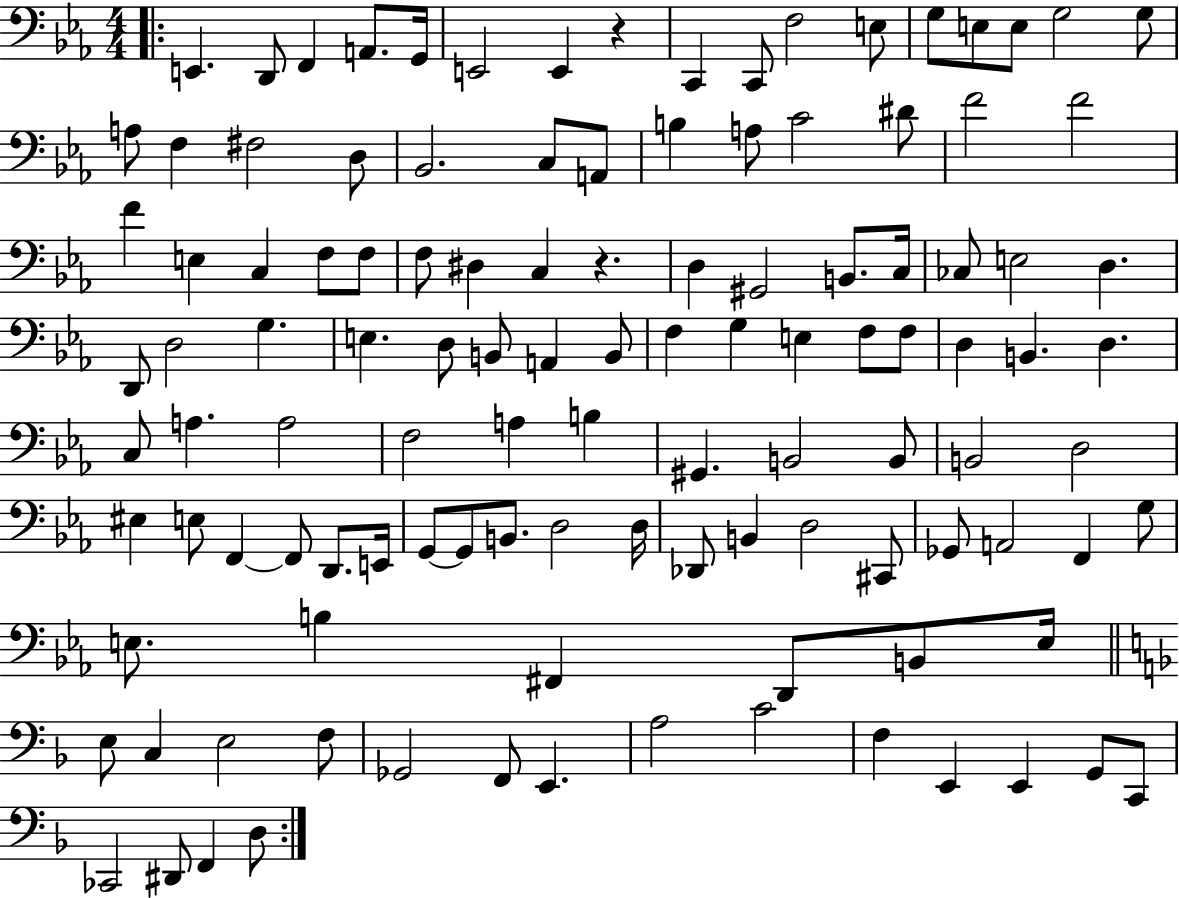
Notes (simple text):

E2/q. D2/e F2/q A2/e. G2/s E2/h E2/q R/q C2/q C2/e F3/h E3/e G3/e E3/e E3/e G3/h G3/e A3/e F3/q F#3/h D3/e Bb2/h. C3/e A2/e B3/q A3/e C4/h D#4/e F4/h F4/h F4/q E3/q C3/q F3/e F3/e F3/e D#3/q C3/q R/q. D3/q G#2/h B2/e. C3/s Cb3/e E3/h D3/q. D2/e D3/h G3/q. E3/q. D3/e B2/e A2/q B2/e F3/q G3/q E3/q F3/e F3/e D3/q B2/q. D3/q. C3/e A3/q. A3/h F3/h A3/q B3/q G#2/q. B2/h B2/e B2/h D3/h E#3/q E3/e F2/q F2/e D2/e. E2/s G2/e G2/e B2/e. D3/h D3/s Db2/e B2/q D3/h C#2/e Gb2/e A2/h F2/q G3/e E3/e. B3/q F#2/q D2/e B2/e E3/s E3/e C3/q E3/h F3/e Gb2/h F2/e E2/q. A3/h C4/h F3/q E2/q E2/q G2/e C2/e Cb2/h D#2/e F2/q D3/e